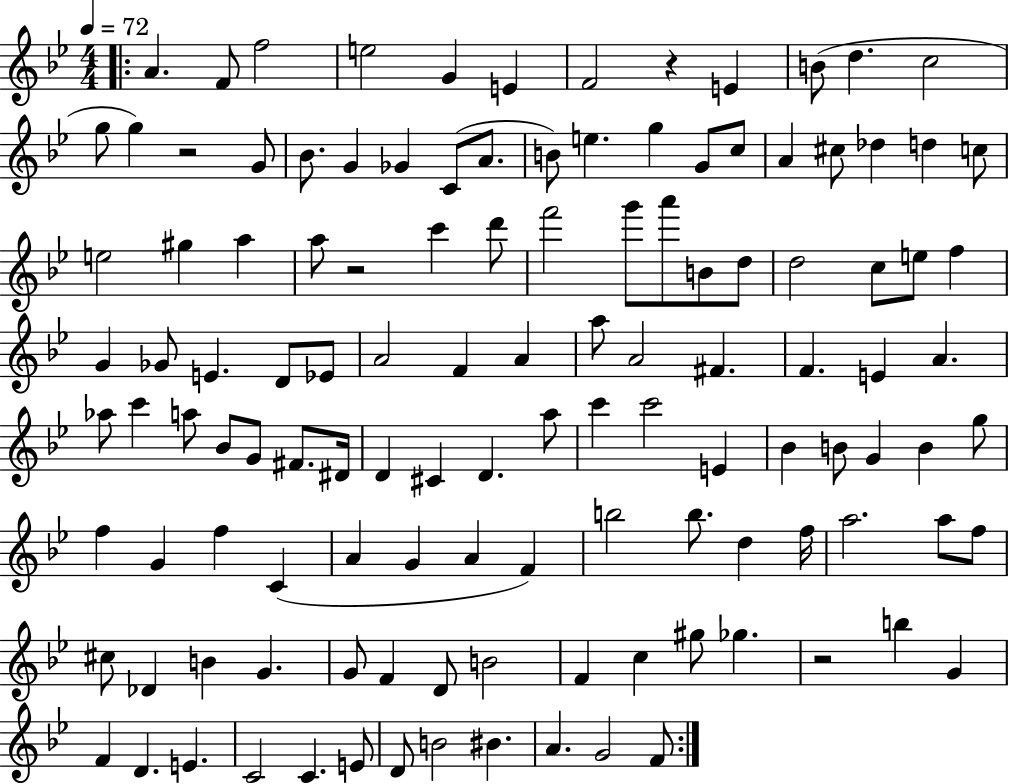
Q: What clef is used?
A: treble